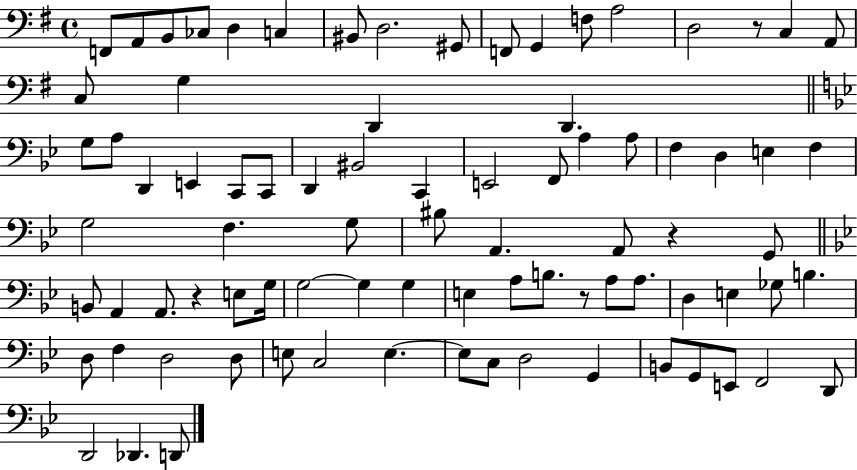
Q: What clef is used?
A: bass